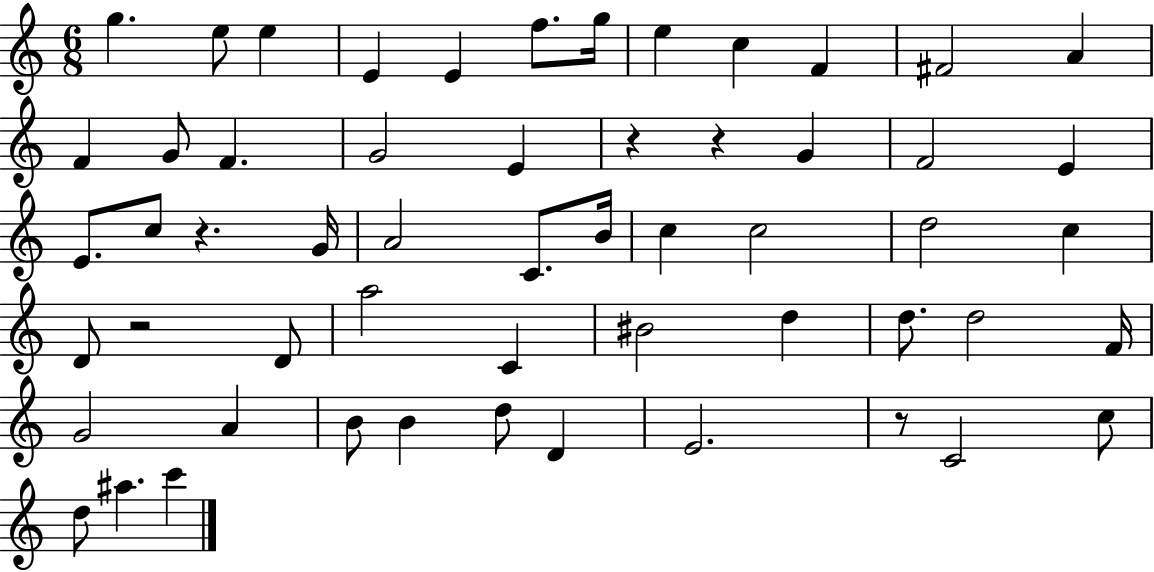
G5/q. E5/e E5/q E4/q E4/q F5/e. G5/s E5/q C5/q F4/q F#4/h A4/q F4/q G4/e F4/q. G4/h E4/q R/q R/q G4/q F4/h E4/q E4/e. C5/e R/q. G4/s A4/h C4/e. B4/s C5/q C5/h D5/h C5/q D4/e R/h D4/e A5/h C4/q B#4/h D5/q D5/e. D5/h F4/s G4/h A4/q B4/e B4/q D5/e D4/q E4/h. R/e C4/h C5/e D5/e A#5/q. C6/q